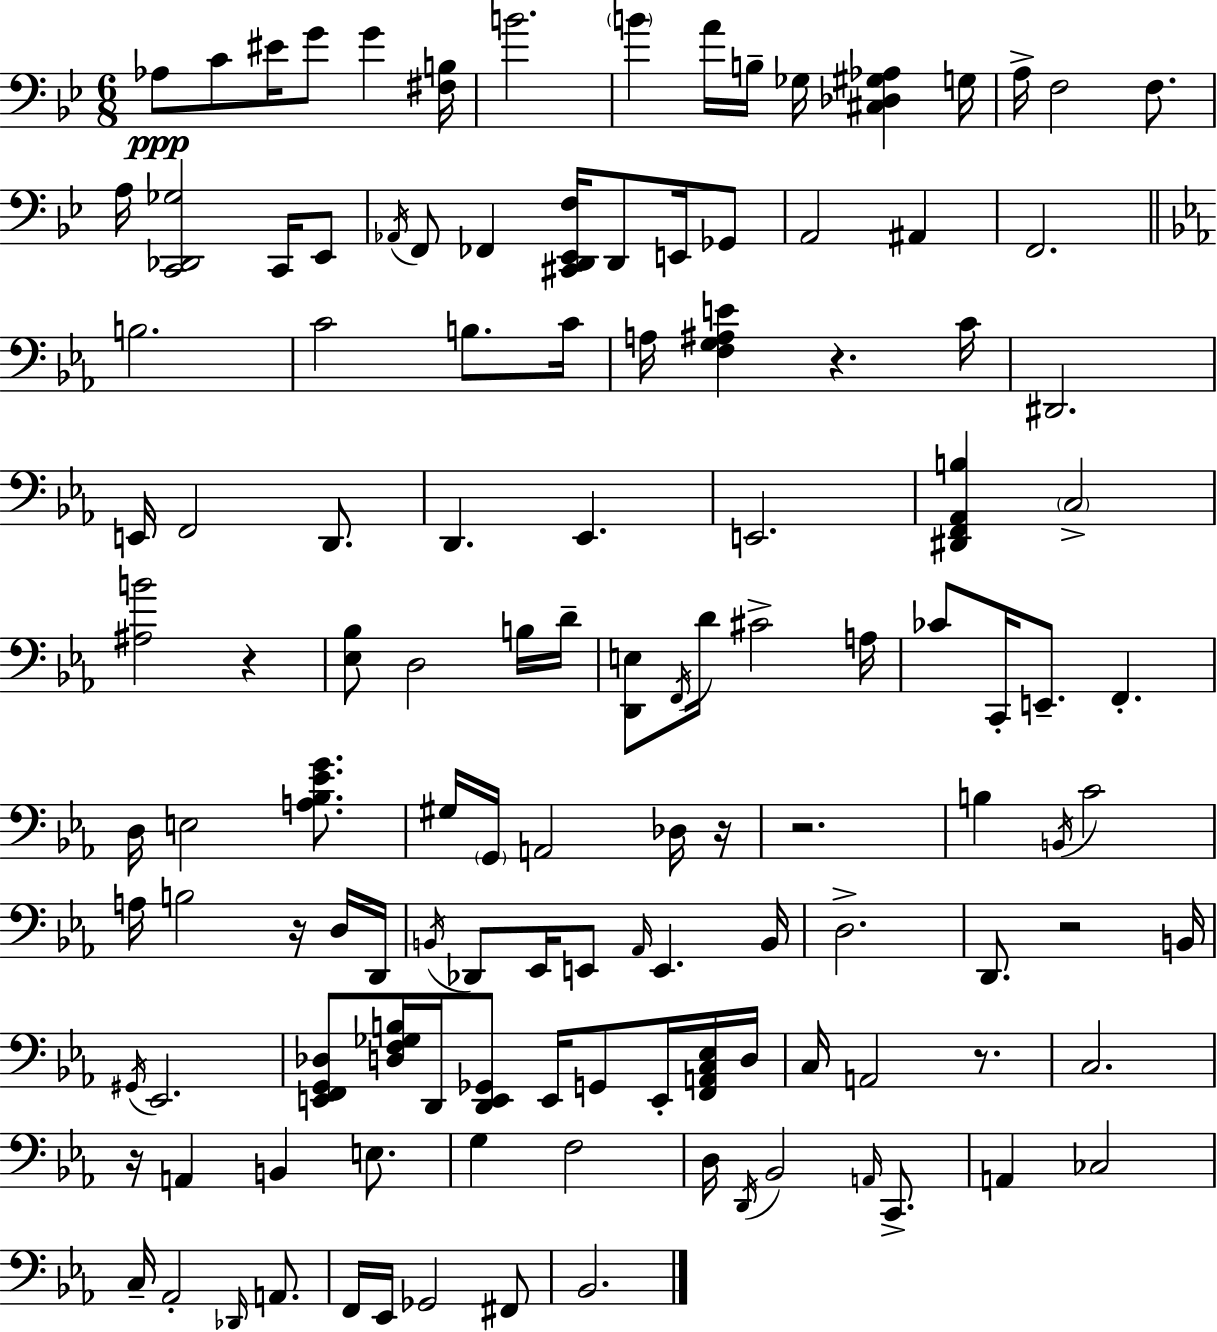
{
  \clef bass
  \numericTimeSignature
  \time 6/8
  \key bes \major
  aes8\ppp c'8 eis'16 g'8 g'4 <fis b>16 | b'2. | \parenthesize b'4 a'16 b16-- ges16 <cis des gis aes>4 g16 | a16-> f2 f8. | \break a16 <c, des, ges>2 c,16 ees,8 | \acciaccatura { aes,16 } f,8 fes,4 <cis, d, ees, f>16 d,8 e,16 ges,8 | a,2 ais,4 | f,2. | \break \bar "||" \break \key ees \major b2. | c'2 b8. c'16 | a16 <f g ais e'>4 r4. c'16 | dis,2. | \break e,16 f,2 d,8. | d,4. ees,4. | e,2. | <dis, f, aes, b>4 \parenthesize c2-> | \break <ais b'>2 r4 | <ees bes>8 d2 b16 d'16-- | <d, e>8 \acciaccatura { f,16 } d'16 cis'2-> a16 | ces'8 c,16-. e,8.-- f,4.-. | \break d16 e2 <a bes ees' g'>8. | gis16 \parenthesize g,16 a,2 des16 r16 | r2. | b4 \acciaccatura { b,16 } c'2 | \break a16 b2 r16 d16 d,16 | \acciaccatura { b,16 } des,8 ees,16 e,8 \grace { aes,16 } e,4. b,16 | d2.-> | d,8. r2 b,16 | \break \acciaccatura { gis,16 } ees,2. | <e, f, g, des>8 <d f ges b>16 d,16 <d, e, ges,>8 e,16 g,8 e,16-. <f, a, c ees>16 d16 | c16 a,2 r8. | c2. | \break r16 a,4 b,4 e8. | g4 f2 | d16 \acciaccatura { d,16 } bes,2 \grace { a,16 } c,8.-> | a,4 ces2 | \break c16-- aes,2-. \grace { des,16 } a,8. | f,16 ees,16 ges,2 fis,8 | bes,2. | \bar "|."
}